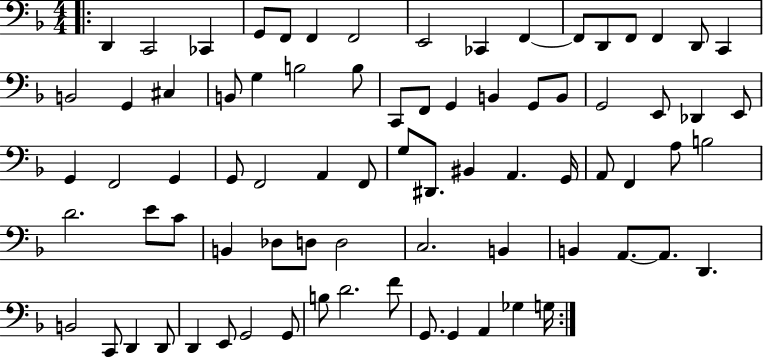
D2/q C2/h Cb2/q G2/e F2/e F2/q F2/h E2/h Cb2/q F2/q F2/e D2/e F2/e F2/q D2/e C2/q B2/h G2/q C#3/q B2/e G3/q B3/h B3/e C2/e F2/e G2/q B2/q G2/e B2/e G2/h E2/e Db2/q E2/e G2/q F2/h G2/q G2/e F2/h A2/q F2/e G3/e D#2/e. B#2/q A2/q. G2/s A2/e F2/q A3/e B3/h D4/h. E4/e C4/e B2/q Db3/e D3/e D3/h C3/h. B2/q B2/q A2/e. A2/e. D2/q. B2/h C2/e D2/q D2/e D2/q E2/e G2/h G2/e B3/e D4/h. F4/e G2/e. G2/q A2/q Gb3/q G3/s